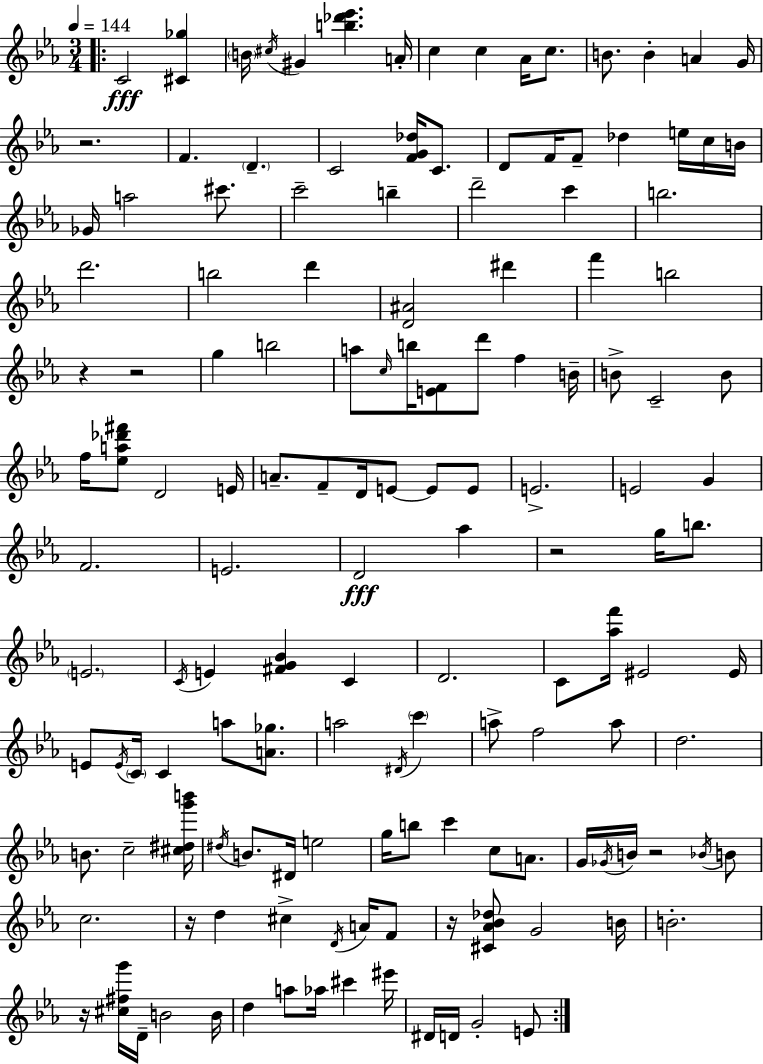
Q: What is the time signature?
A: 3/4